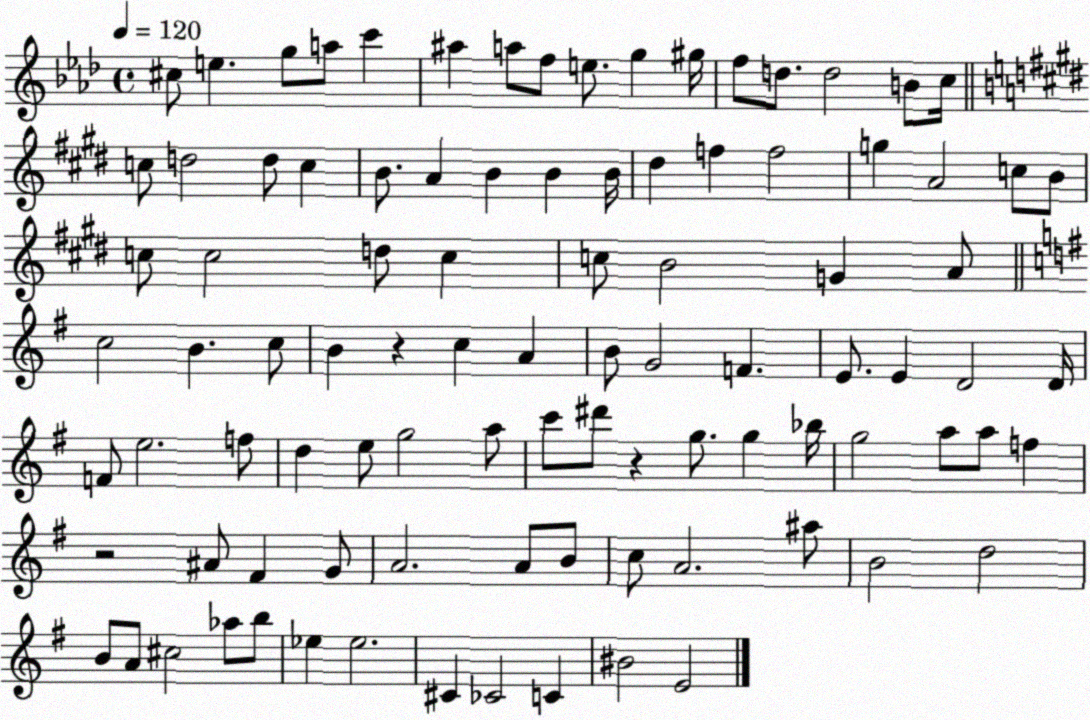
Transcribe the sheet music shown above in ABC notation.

X:1
T:
M:C
L:1/8
Q:1/4=120
K:Ab
^c =e3 g =a =c'2 | ^a2 =a f =e3/2 g2 ^g/2 | f =d3/2 =d4 =B c/2 ||
K:E
=c =d4 =d =c2 | B3/2 A2 B2 B2 B/2 | d2 =f2 =f4 | =g2 A4 =c B |
=c =c4 =d =c2 | =c B4 =G2 A ||
K:G
c4 B3 c | B2 z2 c2 A2 | B G4 =F3 | E3/2 E2 D4 D/2 |
=F e6 =f | d2 e g4 a | c' ^d' z2 g3/2 g2 _b/2 | g4 a a =f2 |
z4 ^A F2 G | A6 A B | c A6 ^a | B4 d4 |
B A ^c4 _a b | _e2 _e6 | ^C2 _C4 =C2 | ^B4 E4 |]